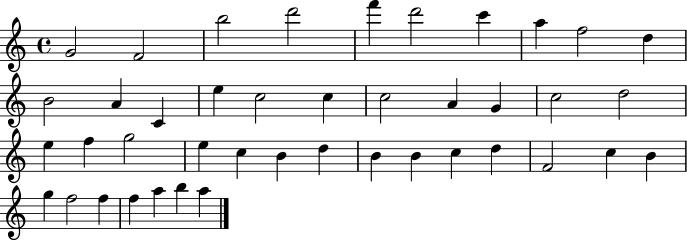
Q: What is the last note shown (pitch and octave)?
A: A5